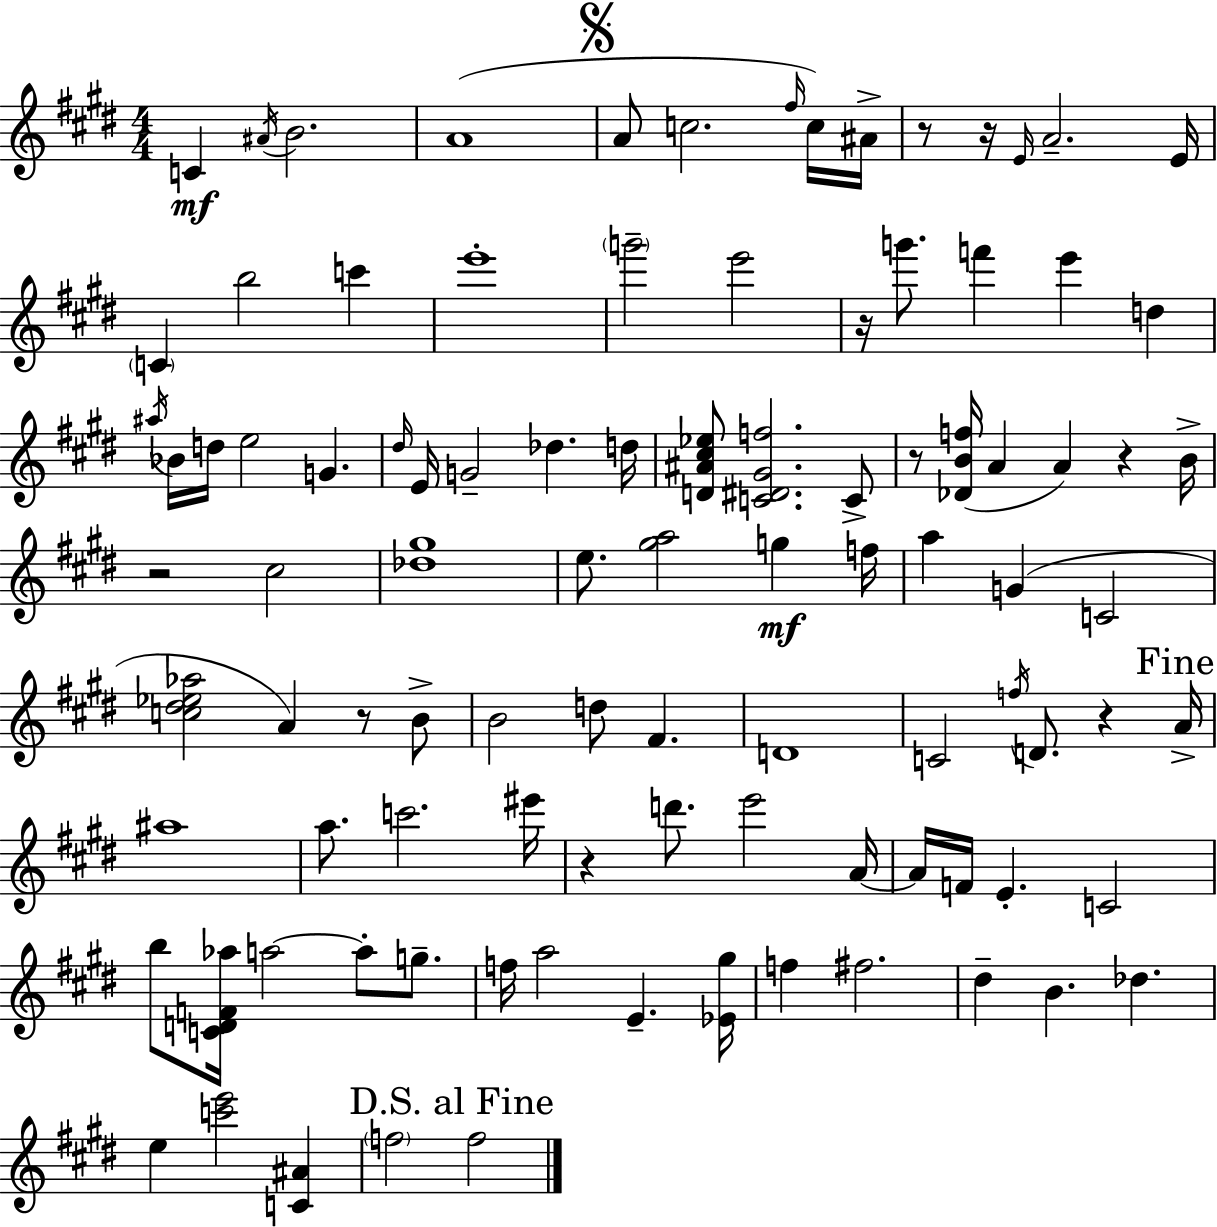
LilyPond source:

{
  \clef treble
  \numericTimeSignature
  \time 4/4
  \key e \major
  c'4\mf \acciaccatura { ais'16 } b'2. | a'1( | \mark \markup { \musicglyph "scripts.segno" } a'8 c''2. \grace { fis''16 }) c''16 ais'16-> | r8 r16 \grace { e'16 } a'2.-- e'16 | \break \parenthesize c'4 b''2 c'''4 | e'''1-. | \parenthesize g'''2-- e'''2 | r16 g'''8. f'''4 e'''4 d''4 | \break \acciaccatura { ais''16 } bes'16 d''16 e''2 g'4. | \grace { dis''16 } e'16 g'2-- des''4. d''16 | <d' ais' cis'' ees''>8 <c' dis' gis' f''>2. c'8-> | r8 <des' b' f''>16( a'4 a'4) r4 b'16-> | \break r2 cis''2 | <des'' gis''>1 | e''8. <gis'' a''>2 g''4\mf f''16 | a''4 g'4( c'2 | \break <c'' dis'' ees'' aes''>2 a'4) r8 b'8-> | b'2 d''8 fis'4. | d'1 | c'2 \acciaccatura { f''16 } d'8. r4 a'16-> | \break \once \override Score.RehearsalMark.break-visibility = #begin-of-line-invisible \once \override Score.RehearsalMark.self-alignment-X = #RIGHT \mark "Fine" ais''1 | a''8. c'''2. eis'''16 | r4 d'''8. e'''2 a'16~ | a'16 f'16 e'4.-. c'2 | \break b''8 <c' d' f' aes''>16 a''2~ a''8-. g''8.-- | f''16 a''2 e'4.-- <ees' gis''>16 | f''4 fis''2. | dis''4-- b'4. des''4. | \break e''4 <c''' e'''>2 <c' ais'>4 | \parenthesize f''2 f''2 | \once \override Score.RehearsalMark.break-visibility = #begin-of-line-invisible \once \override Score.RehearsalMark.self-alignment-X = #RIGHT \mark "D.S. al Fine" \bar "|."
}